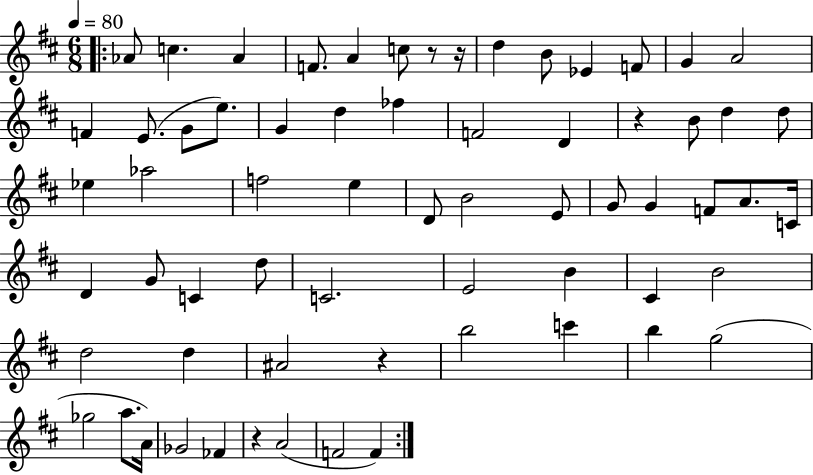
{
  \clef treble
  \numericTimeSignature
  \time 6/8
  \key d \major
  \tempo 4 = 80
  \repeat volta 2 { \bar ".|:" aes'8 c''4. aes'4 | f'8. a'4 c''8 r8 r16 | d''4 b'8 ees'4 f'8 | g'4 a'2 | \break f'4 e'8.( g'8 e''8.) | g'4 d''4 fes''4 | f'2 d'4 | r4 b'8 d''4 d''8 | \break ees''4 aes''2 | f''2 e''4 | d'8 b'2 e'8 | g'8 g'4 f'8 a'8. c'16 | \break d'4 g'8 c'4 d''8 | c'2. | e'2 b'4 | cis'4 b'2 | \break d''2 d''4 | ais'2 r4 | b''2 c'''4 | b''4 g''2( | \break ges''2 a''8. a'16) | ges'2 fes'4 | r4 a'2( | f'2 f'4) | \break }
}